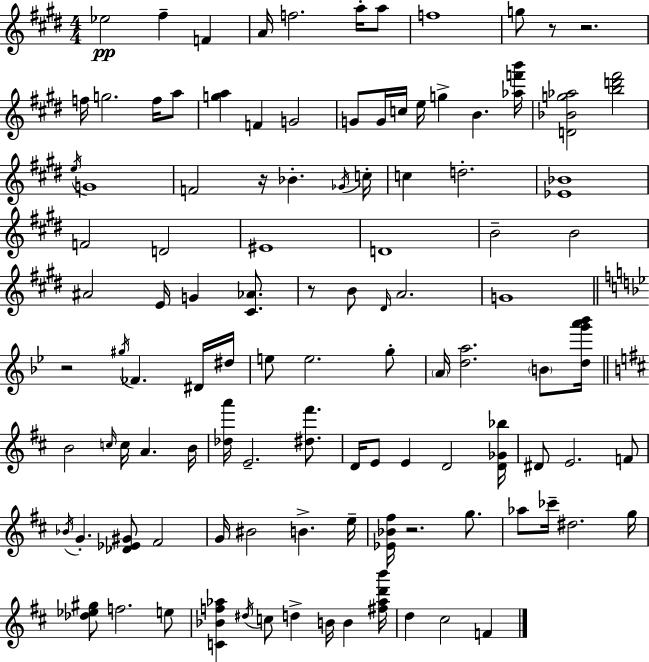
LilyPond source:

{
  \clef treble
  \numericTimeSignature
  \time 4/4
  \key e \major
  ees''2\pp fis''4-- f'4 | a'16 f''2. a''16-. a''8 | f''1 | g''8 r8 r2. | \break f''16 g''2. f''16 a''8 | <g'' a''>4 f'4 g'2 | g'8 g'16 c''16 e''16 g''4-> b'4. <aes'' f''' b'''>16 | <d' bes' g'' aes''>2 <b'' d''' fis'''>2 | \break \acciaccatura { e''16 } g'1 | f'2 r16 bes'4.-. \acciaccatura { ges'16 } c''16-. | c''4 d''2.-. | <ees' bes'>1 | \break f'2 d'2 | eis'1 | d'1 | b'2-- b'2 | \break ais'2 e'16 g'4 <cis' aes'>8. | r8 b'8 \grace { dis'16 } a'2. | g'1 | \bar "||" \break \key bes \major r2 \acciaccatura { gis''16 } fes'4. dis'16 dis''16 | e''8 e''2. g''8-. | \parenthesize a'16 <d'' a''>2. \parenthesize b'8 <d'' g''' a''' bes'''>16 | \bar "||" \break \key d \major b'2 \grace { c''16 } c''16 a'4. b'16 | <des'' a'''>16 e'2.-- <dis'' fis'''>8. | d'16 e'8 e'4 d'2 <d' ges' bes''>16 | dis'8 e'2. f'8 | \break \acciaccatura { bes'16 } g'4.-. <des' ees' gis'>8 fis'2 | g'16 bis'2 b'4.-> e''16-- | <ees' bes' fis''>16 r2. g''8. | aes''8 ces'''16-- dis''2. g''16 | \break <des'' ees'' gis''>8 f''2. e''8 | <c' bes' f'' aes''>4 \acciaccatura { dis''16 } c''8 d''4-> b'16 b'4 <fis'' aes'' d''' b'''>16 | d''4 cis''2 f'4 | \bar "|."
}